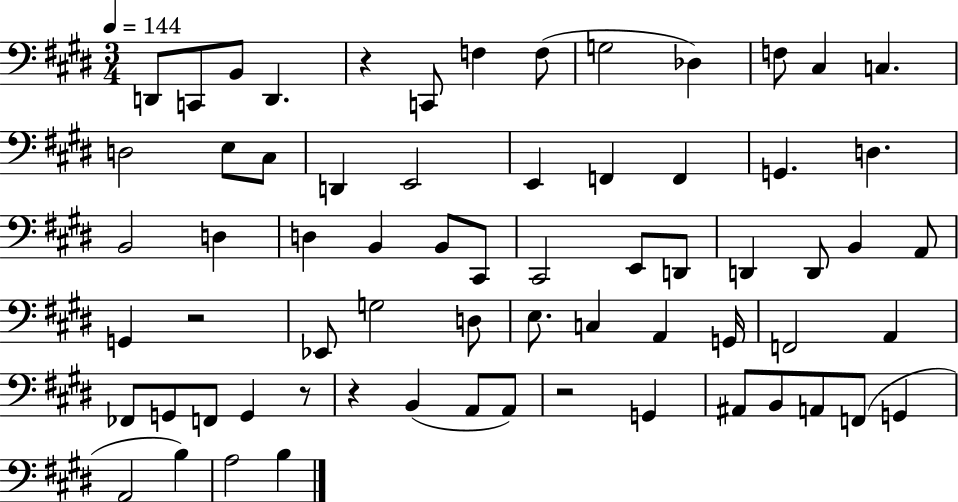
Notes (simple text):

D2/e C2/e B2/e D2/q. R/q C2/e F3/q F3/e G3/h Db3/q F3/e C#3/q C3/q. D3/h E3/e C#3/e D2/q E2/h E2/q F2/q F2/q G2/q. D3/q. B2/h D3/q D3/q B2/q B2/e C#2/e C#2/h E2/e D2/e D2/q D2/e B2/q A2/e G2/q R/h Eb2/e G3/h D3/e E3/e. C3/q A2/q G2/s F2/h A2/q Fb2/e G2/e F2/e G2/q R/e R/q B2/q A2/e A2/e R/h G2/q A#2/e B2/e A2/e F2/e G2/q A2/h B3/q A3/h B3/q